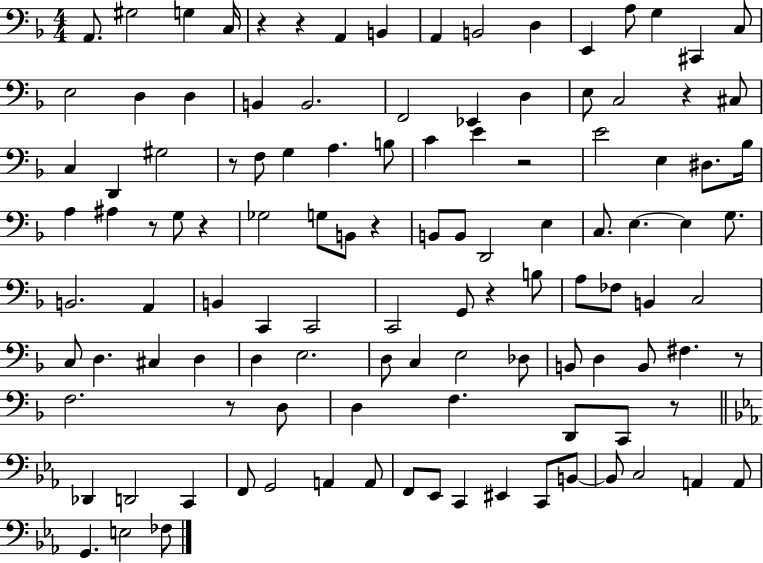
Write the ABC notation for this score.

X:1
T:
M:4/4
L:1/8
K:F clef=bass
A,,3/2 ^G,4 =G,2 C,/2 | z2 z2 A,,2 =B,,2 | A,,2 =B,,4 D,2 | E,,2 A, G,2 ^C,,2 =C, |
E,4 D,2 D,2 | =B,,2 =B,,6 | F,,4 _E,,2 D,2 | E, C,4 z2 ^C, |
C,2 D,,2 ^G,4 | z F, G,2 A,3 =B, | C2 E2 z4 | E4 E,2 ^D,3/2 B,/2 |
A,2 ^A,2 z G, z2 | _G,4 =G, =B,, z2 | =B,, =B,, D,,4 E,2 | C,3/2 E,3- E,2 G,3/2 |
=B,,6 A,,2 | =B,,2 C,,2 C,,4 | C,,4 G,, z2 =B, | A, _F, =B,,2 C,4 |
C, D,3 ^C,2 D,2 | D,2 E,6 | D, C,2 E,4 _D, | =B,, D,2 =B,, ^F,3 z |
F,6 z D, | D,2 F,3 D,, C,, z ||
K:Cm clef=bass
_D,,2 =D,,4 C,,2 | F,, G,,4 =A,,2 =A,, | F,, E,, C,,2 ^E,,2 C,, =B,,- | =B,, C,4 =A,,2 =A,, |
G,,3 =E,4 _F, |]